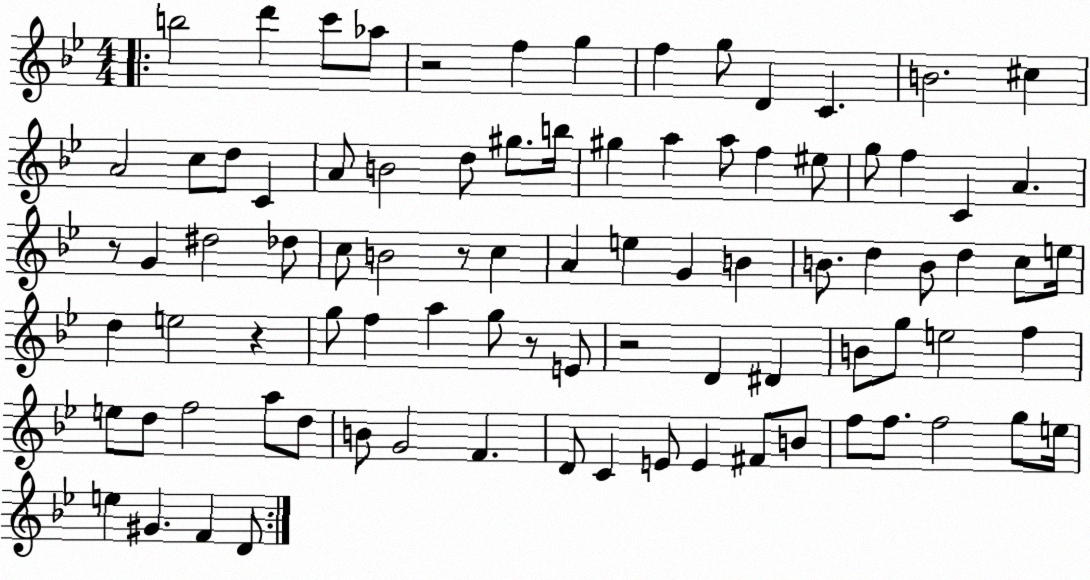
X:1
T:
M:4/4
L:1/8
K:Bb
|: =b4 d'2 c' _a | z4 f2 g2 | f2 g D2 C3 | =B6 ^c2 |
A4 c d C2 | A =B4 d ^g3/2 =b/2 | ^g2 a2 a f2 ^e | g f2 C2 A3 |
z G2 ^d4 _d | c =B4 z c2 | A2 =e2 G2 =B2 | =B3/2 d2 =B d2 c =e/2 |
d2 =e4 z2 | g f2 a2 g z =E | z4 D2 ^D2 | =B g =e4 f2 |
=e d f4 a d | =B G4 F3 | D C2 =E =E2 ^F =B | f f3/2 f4 g =e/2 |
=e2 ^G3 F2 D :|